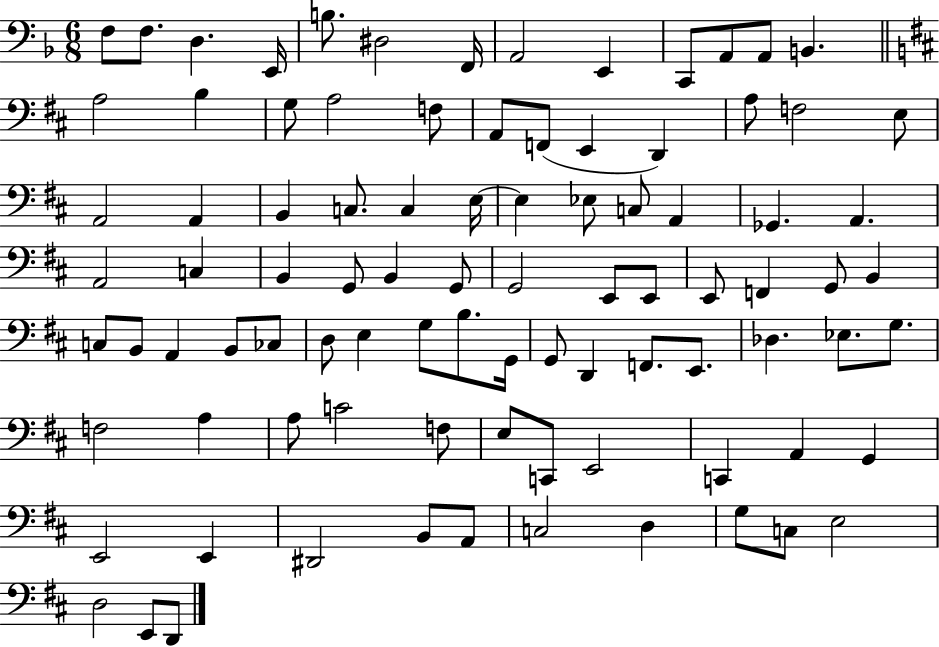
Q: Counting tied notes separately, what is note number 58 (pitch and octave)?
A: G3